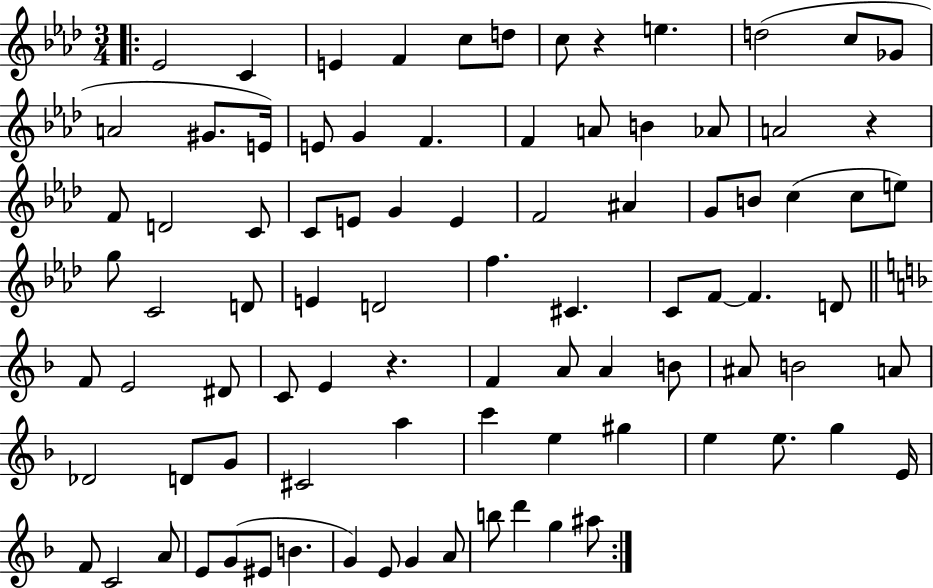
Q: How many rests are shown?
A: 3